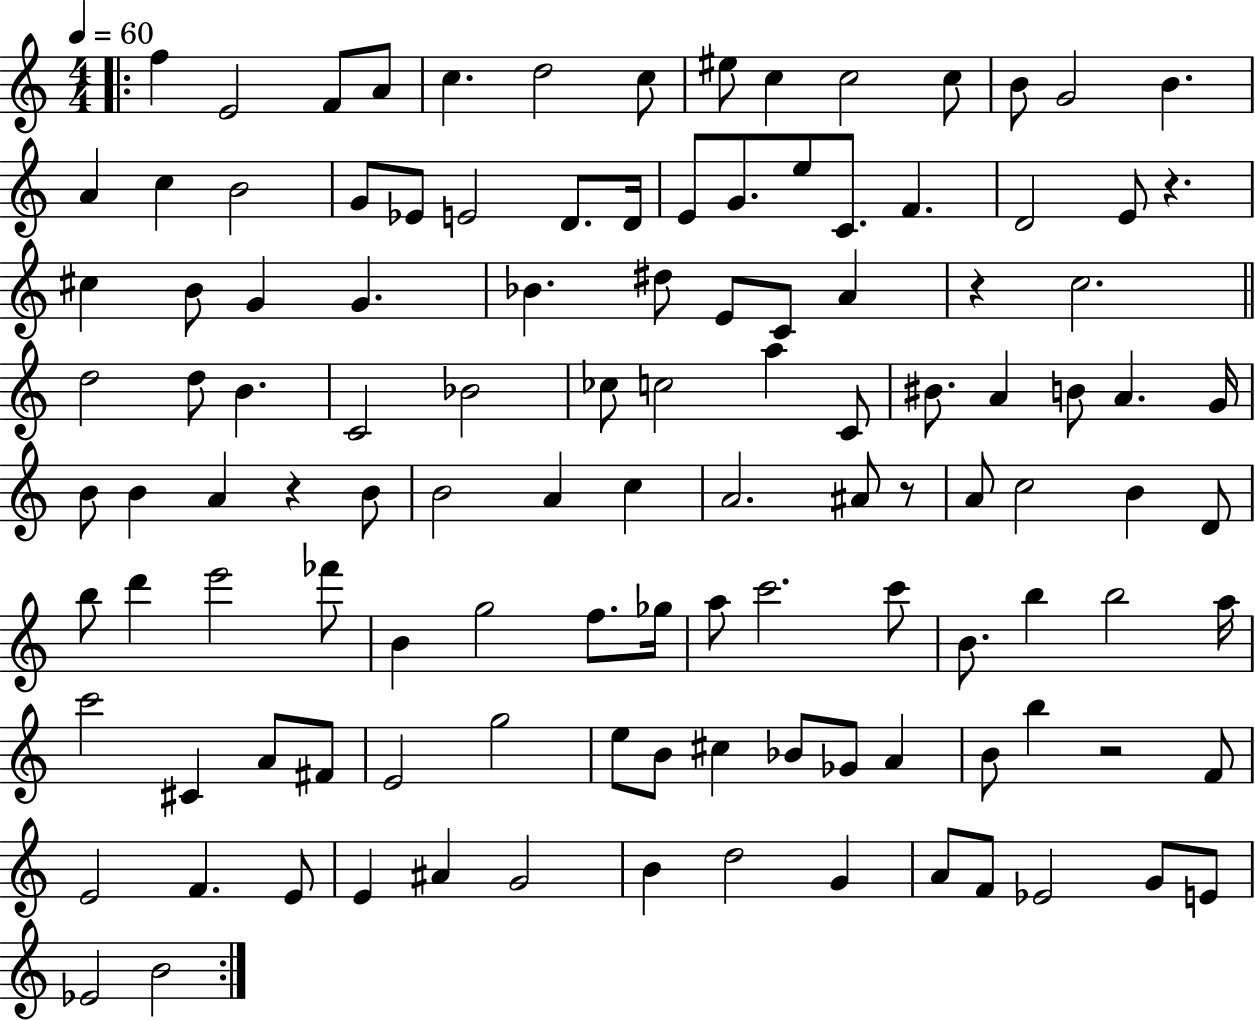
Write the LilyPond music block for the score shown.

{
  \clef treble
  \numericTimeSignature
  \time 4/4
  \key c \major
  \tempo 4 = 60
  \repeat volta 2 { \bar ".|:" f''4 e'2 f'8 a'8 | c''4. d''2 c''8 | eis''8 c''4 c''2 c''8 | b'8 g'2 b'4. | \break a'4 c''4 b'2 | g'8 ees'8 e'2 d'8. d'16 | e'8 g'8. e''8 c'8. f'4. | d'2 e'8 r4. | \break cis''4 b'8 g'4 g'4. | bes'4. dis''8 e'8 c'8 a'4 | r4 c''2. | \bar "||" \break \key c \major d''2 d''8 b'4. | c'2 bes'2 | ces''8 c''2 a''4 c'8 | bis'8. a'4 b'8 a'4. g'16 | \break b'8 b'4 a'4 r4 b'8 | b'2 a'4 c''4 | a'2. ais'8 r8 | a'8 c''2 b'4 d'8 | \break b''8 d'''4 e'''2 fes'''8 | b'4 g''2 f''8. ges''16 | a''8 c'''2. c'''8 | b'8. b''4 b''2 a''16 | \break c'''2 cis'4 a'8 fis'8 | e'2 g''2 | e''8 b'8 cis''4 bes'8 ges'8 a'4 | b'8 b''4 r2 f'8 | \break e'2 f'4. e'8 | e'4 ais'4 g'2 | b'4 d''2 g'4 | a'8 f'8 ees'2 g'8 e'8 | \break ees'2 b'2 | }
}